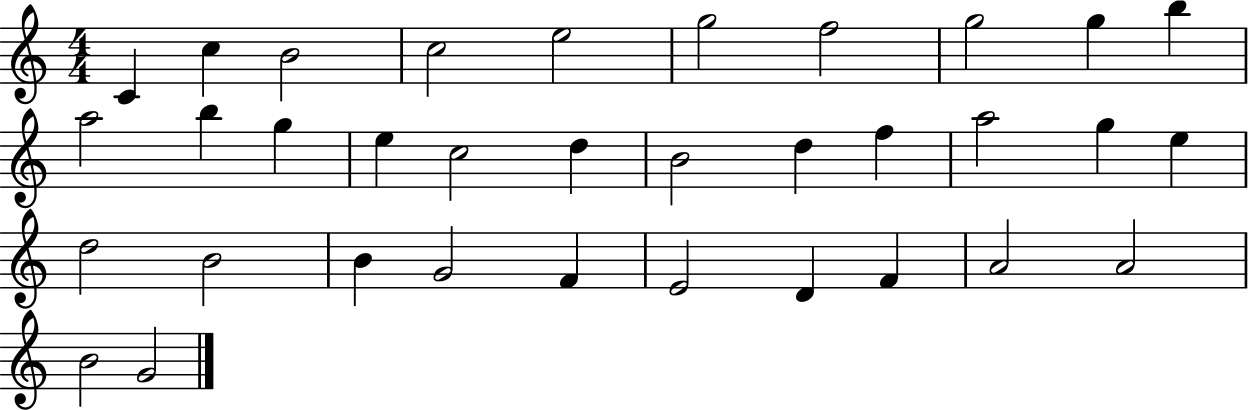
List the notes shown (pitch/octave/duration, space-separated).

C4/q C5/q B4/h C5/h E5/h G5/h F5/h G5/h G5/q B5/q A5/h B5/q G5/q E5/q C5/h D5/q B4/h D5/q F5/q A5/h G5/q E5/q D5/h B4/h B4/q G4/h F4/q E4/h D4/q F4/q A4/h A4/h B4/h G4/h